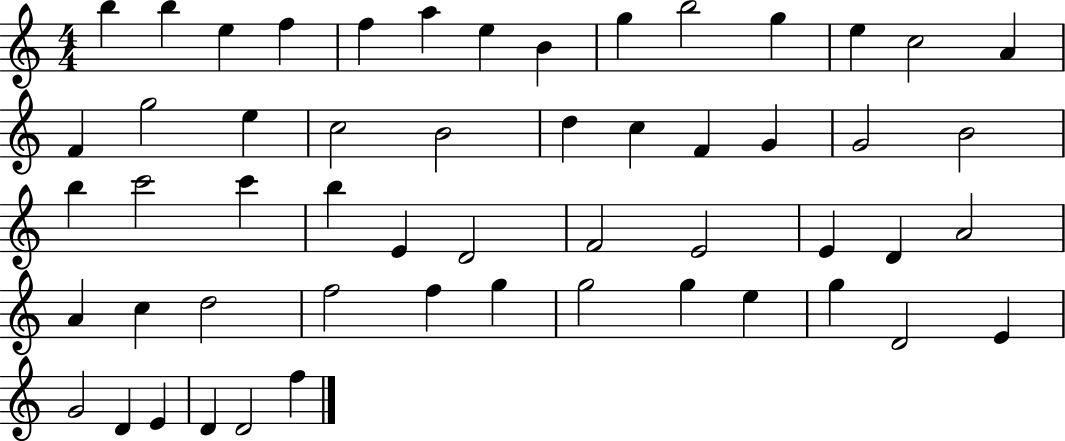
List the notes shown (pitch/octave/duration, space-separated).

B5/q B5/q E5/q F5/q F5/q A5/q E5/q B4/q G5/q B5/h G5/q E5/q C5/h A4/q F4/q G5/h E5/q C5/h B4/h D5/q C5/q F4/q G4/q G4/h B4/h B5/q C6/h C6/q B5/q E4/q D4/h F4/h E4/h E4/q D4/q A4/h A4/q C5/q D5/h F5/h F5/q G5/q G5/h G5/q E5/q G5/q D4/h E4/q G4/h D4/q E4/q D4/q D4/h F5/q